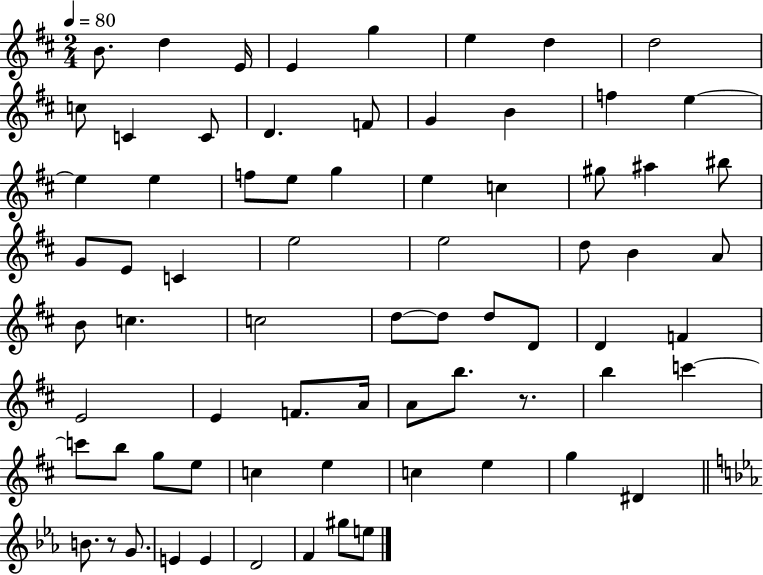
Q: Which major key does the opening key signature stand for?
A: D major